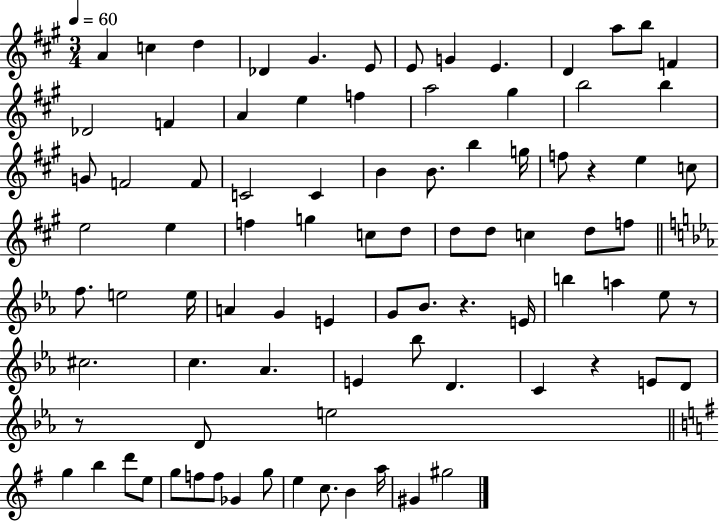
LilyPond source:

{
  \clef treble
  \numericTimeSignature
  \time 3/4
  \key a \major
  \tempo 4 = 60
  a'4 c''4 d''4 | des'4 gis'4. e'8 | e'8 g'4 e'4. | d'4 a''8 b''8 f'4 | \break des'2 f'4 | a'4 e''4 f''4 | a''2 gis''4 | b''2 b''4 | \break g'8 f'2 f'8 | c'2 c'4 | b'4 b'8. b''4 g''16 | f''8 r4 e''4 c''8 | \break e''2 e''4 | f''4 g''4 c''8 d''8 | d''8 d''8 c''4 d''8 f''8 | \bar "||" \break \key c \minor f''8. e''2 e''16 | a'4 g'4 e'4 | g'8 bes'8. r4. e'16 | b''4 a''4 ees''8 r8 | \break cis''2. | c''4. aes'4. | e'4 bes''8 d'4. | c'4 r4 e'8 d'8 | \break r8 d'8 e''2 | \bar "||" \break \key g \major g''4 b''4 d'''8 e''8 | g''8 f''8 f''8 ges'4 g''8 | e''4 c''8. b'4 a''16 | gis'4 gis''2 | \break \bar "|."
}